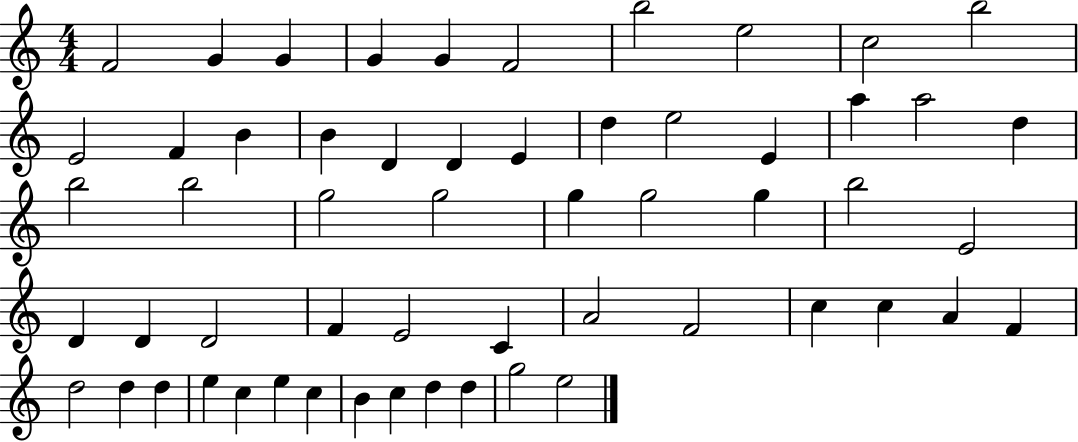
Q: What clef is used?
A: treble